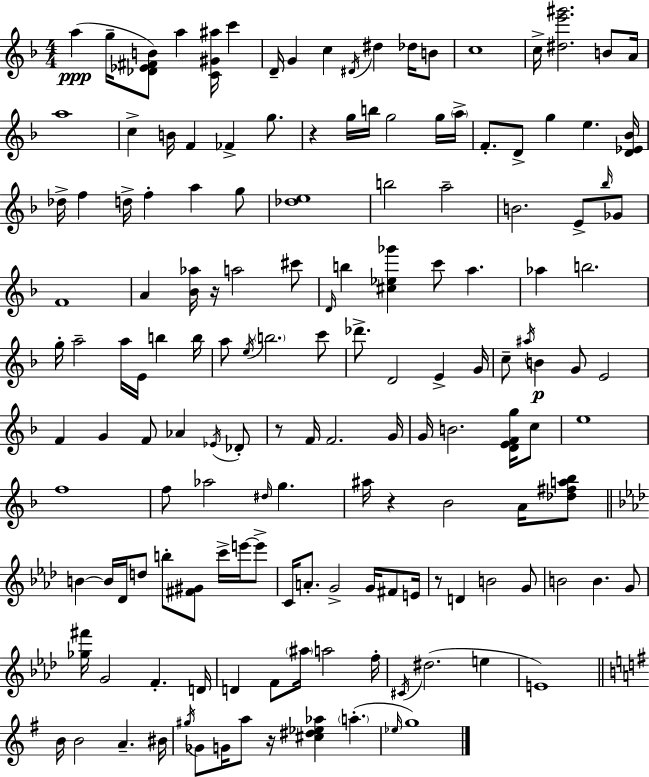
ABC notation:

X:1
T:
M:4/4
L:1/8
K:Dm
(!ppp!a2 !tenuto!g/2 [_D_E^F=B]) a2 [C^G^a]/2 c'2 | !tenuto!D/2 G2 c2 {/^D/2} ^d2 _d/2 =B | c8 | !accent!c/2 [^de'^g']6 =B A/2 |
a8 | !accent!c2 =B/2 F2 !accent!_F2 g3/2 | z2 g/2 =b/2 g4 g/2 !accent!a/2 | .F3/2 !accent!D g2 e3 [D_EB]/2 |
!accent!_d/2 f2 !accent!=d/2 .f2 a2 g | [_de]8 | =b4 !tenuto!a4 | =B6 !accent!E {_b/2} _G |
F8 | A2 [B_a]/2 z/2 =a4 ^c' | {D/2} =b2 [^c_e_g']2 =c' a3 | _a2 =b6 |
.g/2 !tenuto!a4 a/2 E/2 =b2 =b/2 | a {/e/2} =b6 c' | !accent!_d'3/2 =D4 !accent!E2 G/2 | !tenuto!c {/^a/2} !p!=B2 G E4 |
F2 G2 F _A2 {/_E/2} ._D | z F/2 F6 G/2 | G/2 =B6 [DEFg]/2 c | e8 |
f8 | f _a4 {^d/2} g3 | ^a/2 z2 B4 =A/2 [_d^f=ab] ||
K:Fm
=B2- =B/2 D/2 =d .=b [^F^G] !accent!c'/2 =e'/2- !accent!=e' | C/2 .=A3/2 !accent!G4 G/2 ^F =E/2 | z =D2 =B4 G | =B4 =B3 G |
[_g^f']/2 =G4 .=F3 =D/2 | =D2 F ^a/2 =a4 .f/2 | {/^C/2} (^d6 =e2 | =E8) ||
K:Em
B/2 B4 !tenuto!A3 ^B/2 | {/^g/2} _G =G/2 a z/2 [^c^d_e_a]2 (.=a3 | {_e/2} g8) |]